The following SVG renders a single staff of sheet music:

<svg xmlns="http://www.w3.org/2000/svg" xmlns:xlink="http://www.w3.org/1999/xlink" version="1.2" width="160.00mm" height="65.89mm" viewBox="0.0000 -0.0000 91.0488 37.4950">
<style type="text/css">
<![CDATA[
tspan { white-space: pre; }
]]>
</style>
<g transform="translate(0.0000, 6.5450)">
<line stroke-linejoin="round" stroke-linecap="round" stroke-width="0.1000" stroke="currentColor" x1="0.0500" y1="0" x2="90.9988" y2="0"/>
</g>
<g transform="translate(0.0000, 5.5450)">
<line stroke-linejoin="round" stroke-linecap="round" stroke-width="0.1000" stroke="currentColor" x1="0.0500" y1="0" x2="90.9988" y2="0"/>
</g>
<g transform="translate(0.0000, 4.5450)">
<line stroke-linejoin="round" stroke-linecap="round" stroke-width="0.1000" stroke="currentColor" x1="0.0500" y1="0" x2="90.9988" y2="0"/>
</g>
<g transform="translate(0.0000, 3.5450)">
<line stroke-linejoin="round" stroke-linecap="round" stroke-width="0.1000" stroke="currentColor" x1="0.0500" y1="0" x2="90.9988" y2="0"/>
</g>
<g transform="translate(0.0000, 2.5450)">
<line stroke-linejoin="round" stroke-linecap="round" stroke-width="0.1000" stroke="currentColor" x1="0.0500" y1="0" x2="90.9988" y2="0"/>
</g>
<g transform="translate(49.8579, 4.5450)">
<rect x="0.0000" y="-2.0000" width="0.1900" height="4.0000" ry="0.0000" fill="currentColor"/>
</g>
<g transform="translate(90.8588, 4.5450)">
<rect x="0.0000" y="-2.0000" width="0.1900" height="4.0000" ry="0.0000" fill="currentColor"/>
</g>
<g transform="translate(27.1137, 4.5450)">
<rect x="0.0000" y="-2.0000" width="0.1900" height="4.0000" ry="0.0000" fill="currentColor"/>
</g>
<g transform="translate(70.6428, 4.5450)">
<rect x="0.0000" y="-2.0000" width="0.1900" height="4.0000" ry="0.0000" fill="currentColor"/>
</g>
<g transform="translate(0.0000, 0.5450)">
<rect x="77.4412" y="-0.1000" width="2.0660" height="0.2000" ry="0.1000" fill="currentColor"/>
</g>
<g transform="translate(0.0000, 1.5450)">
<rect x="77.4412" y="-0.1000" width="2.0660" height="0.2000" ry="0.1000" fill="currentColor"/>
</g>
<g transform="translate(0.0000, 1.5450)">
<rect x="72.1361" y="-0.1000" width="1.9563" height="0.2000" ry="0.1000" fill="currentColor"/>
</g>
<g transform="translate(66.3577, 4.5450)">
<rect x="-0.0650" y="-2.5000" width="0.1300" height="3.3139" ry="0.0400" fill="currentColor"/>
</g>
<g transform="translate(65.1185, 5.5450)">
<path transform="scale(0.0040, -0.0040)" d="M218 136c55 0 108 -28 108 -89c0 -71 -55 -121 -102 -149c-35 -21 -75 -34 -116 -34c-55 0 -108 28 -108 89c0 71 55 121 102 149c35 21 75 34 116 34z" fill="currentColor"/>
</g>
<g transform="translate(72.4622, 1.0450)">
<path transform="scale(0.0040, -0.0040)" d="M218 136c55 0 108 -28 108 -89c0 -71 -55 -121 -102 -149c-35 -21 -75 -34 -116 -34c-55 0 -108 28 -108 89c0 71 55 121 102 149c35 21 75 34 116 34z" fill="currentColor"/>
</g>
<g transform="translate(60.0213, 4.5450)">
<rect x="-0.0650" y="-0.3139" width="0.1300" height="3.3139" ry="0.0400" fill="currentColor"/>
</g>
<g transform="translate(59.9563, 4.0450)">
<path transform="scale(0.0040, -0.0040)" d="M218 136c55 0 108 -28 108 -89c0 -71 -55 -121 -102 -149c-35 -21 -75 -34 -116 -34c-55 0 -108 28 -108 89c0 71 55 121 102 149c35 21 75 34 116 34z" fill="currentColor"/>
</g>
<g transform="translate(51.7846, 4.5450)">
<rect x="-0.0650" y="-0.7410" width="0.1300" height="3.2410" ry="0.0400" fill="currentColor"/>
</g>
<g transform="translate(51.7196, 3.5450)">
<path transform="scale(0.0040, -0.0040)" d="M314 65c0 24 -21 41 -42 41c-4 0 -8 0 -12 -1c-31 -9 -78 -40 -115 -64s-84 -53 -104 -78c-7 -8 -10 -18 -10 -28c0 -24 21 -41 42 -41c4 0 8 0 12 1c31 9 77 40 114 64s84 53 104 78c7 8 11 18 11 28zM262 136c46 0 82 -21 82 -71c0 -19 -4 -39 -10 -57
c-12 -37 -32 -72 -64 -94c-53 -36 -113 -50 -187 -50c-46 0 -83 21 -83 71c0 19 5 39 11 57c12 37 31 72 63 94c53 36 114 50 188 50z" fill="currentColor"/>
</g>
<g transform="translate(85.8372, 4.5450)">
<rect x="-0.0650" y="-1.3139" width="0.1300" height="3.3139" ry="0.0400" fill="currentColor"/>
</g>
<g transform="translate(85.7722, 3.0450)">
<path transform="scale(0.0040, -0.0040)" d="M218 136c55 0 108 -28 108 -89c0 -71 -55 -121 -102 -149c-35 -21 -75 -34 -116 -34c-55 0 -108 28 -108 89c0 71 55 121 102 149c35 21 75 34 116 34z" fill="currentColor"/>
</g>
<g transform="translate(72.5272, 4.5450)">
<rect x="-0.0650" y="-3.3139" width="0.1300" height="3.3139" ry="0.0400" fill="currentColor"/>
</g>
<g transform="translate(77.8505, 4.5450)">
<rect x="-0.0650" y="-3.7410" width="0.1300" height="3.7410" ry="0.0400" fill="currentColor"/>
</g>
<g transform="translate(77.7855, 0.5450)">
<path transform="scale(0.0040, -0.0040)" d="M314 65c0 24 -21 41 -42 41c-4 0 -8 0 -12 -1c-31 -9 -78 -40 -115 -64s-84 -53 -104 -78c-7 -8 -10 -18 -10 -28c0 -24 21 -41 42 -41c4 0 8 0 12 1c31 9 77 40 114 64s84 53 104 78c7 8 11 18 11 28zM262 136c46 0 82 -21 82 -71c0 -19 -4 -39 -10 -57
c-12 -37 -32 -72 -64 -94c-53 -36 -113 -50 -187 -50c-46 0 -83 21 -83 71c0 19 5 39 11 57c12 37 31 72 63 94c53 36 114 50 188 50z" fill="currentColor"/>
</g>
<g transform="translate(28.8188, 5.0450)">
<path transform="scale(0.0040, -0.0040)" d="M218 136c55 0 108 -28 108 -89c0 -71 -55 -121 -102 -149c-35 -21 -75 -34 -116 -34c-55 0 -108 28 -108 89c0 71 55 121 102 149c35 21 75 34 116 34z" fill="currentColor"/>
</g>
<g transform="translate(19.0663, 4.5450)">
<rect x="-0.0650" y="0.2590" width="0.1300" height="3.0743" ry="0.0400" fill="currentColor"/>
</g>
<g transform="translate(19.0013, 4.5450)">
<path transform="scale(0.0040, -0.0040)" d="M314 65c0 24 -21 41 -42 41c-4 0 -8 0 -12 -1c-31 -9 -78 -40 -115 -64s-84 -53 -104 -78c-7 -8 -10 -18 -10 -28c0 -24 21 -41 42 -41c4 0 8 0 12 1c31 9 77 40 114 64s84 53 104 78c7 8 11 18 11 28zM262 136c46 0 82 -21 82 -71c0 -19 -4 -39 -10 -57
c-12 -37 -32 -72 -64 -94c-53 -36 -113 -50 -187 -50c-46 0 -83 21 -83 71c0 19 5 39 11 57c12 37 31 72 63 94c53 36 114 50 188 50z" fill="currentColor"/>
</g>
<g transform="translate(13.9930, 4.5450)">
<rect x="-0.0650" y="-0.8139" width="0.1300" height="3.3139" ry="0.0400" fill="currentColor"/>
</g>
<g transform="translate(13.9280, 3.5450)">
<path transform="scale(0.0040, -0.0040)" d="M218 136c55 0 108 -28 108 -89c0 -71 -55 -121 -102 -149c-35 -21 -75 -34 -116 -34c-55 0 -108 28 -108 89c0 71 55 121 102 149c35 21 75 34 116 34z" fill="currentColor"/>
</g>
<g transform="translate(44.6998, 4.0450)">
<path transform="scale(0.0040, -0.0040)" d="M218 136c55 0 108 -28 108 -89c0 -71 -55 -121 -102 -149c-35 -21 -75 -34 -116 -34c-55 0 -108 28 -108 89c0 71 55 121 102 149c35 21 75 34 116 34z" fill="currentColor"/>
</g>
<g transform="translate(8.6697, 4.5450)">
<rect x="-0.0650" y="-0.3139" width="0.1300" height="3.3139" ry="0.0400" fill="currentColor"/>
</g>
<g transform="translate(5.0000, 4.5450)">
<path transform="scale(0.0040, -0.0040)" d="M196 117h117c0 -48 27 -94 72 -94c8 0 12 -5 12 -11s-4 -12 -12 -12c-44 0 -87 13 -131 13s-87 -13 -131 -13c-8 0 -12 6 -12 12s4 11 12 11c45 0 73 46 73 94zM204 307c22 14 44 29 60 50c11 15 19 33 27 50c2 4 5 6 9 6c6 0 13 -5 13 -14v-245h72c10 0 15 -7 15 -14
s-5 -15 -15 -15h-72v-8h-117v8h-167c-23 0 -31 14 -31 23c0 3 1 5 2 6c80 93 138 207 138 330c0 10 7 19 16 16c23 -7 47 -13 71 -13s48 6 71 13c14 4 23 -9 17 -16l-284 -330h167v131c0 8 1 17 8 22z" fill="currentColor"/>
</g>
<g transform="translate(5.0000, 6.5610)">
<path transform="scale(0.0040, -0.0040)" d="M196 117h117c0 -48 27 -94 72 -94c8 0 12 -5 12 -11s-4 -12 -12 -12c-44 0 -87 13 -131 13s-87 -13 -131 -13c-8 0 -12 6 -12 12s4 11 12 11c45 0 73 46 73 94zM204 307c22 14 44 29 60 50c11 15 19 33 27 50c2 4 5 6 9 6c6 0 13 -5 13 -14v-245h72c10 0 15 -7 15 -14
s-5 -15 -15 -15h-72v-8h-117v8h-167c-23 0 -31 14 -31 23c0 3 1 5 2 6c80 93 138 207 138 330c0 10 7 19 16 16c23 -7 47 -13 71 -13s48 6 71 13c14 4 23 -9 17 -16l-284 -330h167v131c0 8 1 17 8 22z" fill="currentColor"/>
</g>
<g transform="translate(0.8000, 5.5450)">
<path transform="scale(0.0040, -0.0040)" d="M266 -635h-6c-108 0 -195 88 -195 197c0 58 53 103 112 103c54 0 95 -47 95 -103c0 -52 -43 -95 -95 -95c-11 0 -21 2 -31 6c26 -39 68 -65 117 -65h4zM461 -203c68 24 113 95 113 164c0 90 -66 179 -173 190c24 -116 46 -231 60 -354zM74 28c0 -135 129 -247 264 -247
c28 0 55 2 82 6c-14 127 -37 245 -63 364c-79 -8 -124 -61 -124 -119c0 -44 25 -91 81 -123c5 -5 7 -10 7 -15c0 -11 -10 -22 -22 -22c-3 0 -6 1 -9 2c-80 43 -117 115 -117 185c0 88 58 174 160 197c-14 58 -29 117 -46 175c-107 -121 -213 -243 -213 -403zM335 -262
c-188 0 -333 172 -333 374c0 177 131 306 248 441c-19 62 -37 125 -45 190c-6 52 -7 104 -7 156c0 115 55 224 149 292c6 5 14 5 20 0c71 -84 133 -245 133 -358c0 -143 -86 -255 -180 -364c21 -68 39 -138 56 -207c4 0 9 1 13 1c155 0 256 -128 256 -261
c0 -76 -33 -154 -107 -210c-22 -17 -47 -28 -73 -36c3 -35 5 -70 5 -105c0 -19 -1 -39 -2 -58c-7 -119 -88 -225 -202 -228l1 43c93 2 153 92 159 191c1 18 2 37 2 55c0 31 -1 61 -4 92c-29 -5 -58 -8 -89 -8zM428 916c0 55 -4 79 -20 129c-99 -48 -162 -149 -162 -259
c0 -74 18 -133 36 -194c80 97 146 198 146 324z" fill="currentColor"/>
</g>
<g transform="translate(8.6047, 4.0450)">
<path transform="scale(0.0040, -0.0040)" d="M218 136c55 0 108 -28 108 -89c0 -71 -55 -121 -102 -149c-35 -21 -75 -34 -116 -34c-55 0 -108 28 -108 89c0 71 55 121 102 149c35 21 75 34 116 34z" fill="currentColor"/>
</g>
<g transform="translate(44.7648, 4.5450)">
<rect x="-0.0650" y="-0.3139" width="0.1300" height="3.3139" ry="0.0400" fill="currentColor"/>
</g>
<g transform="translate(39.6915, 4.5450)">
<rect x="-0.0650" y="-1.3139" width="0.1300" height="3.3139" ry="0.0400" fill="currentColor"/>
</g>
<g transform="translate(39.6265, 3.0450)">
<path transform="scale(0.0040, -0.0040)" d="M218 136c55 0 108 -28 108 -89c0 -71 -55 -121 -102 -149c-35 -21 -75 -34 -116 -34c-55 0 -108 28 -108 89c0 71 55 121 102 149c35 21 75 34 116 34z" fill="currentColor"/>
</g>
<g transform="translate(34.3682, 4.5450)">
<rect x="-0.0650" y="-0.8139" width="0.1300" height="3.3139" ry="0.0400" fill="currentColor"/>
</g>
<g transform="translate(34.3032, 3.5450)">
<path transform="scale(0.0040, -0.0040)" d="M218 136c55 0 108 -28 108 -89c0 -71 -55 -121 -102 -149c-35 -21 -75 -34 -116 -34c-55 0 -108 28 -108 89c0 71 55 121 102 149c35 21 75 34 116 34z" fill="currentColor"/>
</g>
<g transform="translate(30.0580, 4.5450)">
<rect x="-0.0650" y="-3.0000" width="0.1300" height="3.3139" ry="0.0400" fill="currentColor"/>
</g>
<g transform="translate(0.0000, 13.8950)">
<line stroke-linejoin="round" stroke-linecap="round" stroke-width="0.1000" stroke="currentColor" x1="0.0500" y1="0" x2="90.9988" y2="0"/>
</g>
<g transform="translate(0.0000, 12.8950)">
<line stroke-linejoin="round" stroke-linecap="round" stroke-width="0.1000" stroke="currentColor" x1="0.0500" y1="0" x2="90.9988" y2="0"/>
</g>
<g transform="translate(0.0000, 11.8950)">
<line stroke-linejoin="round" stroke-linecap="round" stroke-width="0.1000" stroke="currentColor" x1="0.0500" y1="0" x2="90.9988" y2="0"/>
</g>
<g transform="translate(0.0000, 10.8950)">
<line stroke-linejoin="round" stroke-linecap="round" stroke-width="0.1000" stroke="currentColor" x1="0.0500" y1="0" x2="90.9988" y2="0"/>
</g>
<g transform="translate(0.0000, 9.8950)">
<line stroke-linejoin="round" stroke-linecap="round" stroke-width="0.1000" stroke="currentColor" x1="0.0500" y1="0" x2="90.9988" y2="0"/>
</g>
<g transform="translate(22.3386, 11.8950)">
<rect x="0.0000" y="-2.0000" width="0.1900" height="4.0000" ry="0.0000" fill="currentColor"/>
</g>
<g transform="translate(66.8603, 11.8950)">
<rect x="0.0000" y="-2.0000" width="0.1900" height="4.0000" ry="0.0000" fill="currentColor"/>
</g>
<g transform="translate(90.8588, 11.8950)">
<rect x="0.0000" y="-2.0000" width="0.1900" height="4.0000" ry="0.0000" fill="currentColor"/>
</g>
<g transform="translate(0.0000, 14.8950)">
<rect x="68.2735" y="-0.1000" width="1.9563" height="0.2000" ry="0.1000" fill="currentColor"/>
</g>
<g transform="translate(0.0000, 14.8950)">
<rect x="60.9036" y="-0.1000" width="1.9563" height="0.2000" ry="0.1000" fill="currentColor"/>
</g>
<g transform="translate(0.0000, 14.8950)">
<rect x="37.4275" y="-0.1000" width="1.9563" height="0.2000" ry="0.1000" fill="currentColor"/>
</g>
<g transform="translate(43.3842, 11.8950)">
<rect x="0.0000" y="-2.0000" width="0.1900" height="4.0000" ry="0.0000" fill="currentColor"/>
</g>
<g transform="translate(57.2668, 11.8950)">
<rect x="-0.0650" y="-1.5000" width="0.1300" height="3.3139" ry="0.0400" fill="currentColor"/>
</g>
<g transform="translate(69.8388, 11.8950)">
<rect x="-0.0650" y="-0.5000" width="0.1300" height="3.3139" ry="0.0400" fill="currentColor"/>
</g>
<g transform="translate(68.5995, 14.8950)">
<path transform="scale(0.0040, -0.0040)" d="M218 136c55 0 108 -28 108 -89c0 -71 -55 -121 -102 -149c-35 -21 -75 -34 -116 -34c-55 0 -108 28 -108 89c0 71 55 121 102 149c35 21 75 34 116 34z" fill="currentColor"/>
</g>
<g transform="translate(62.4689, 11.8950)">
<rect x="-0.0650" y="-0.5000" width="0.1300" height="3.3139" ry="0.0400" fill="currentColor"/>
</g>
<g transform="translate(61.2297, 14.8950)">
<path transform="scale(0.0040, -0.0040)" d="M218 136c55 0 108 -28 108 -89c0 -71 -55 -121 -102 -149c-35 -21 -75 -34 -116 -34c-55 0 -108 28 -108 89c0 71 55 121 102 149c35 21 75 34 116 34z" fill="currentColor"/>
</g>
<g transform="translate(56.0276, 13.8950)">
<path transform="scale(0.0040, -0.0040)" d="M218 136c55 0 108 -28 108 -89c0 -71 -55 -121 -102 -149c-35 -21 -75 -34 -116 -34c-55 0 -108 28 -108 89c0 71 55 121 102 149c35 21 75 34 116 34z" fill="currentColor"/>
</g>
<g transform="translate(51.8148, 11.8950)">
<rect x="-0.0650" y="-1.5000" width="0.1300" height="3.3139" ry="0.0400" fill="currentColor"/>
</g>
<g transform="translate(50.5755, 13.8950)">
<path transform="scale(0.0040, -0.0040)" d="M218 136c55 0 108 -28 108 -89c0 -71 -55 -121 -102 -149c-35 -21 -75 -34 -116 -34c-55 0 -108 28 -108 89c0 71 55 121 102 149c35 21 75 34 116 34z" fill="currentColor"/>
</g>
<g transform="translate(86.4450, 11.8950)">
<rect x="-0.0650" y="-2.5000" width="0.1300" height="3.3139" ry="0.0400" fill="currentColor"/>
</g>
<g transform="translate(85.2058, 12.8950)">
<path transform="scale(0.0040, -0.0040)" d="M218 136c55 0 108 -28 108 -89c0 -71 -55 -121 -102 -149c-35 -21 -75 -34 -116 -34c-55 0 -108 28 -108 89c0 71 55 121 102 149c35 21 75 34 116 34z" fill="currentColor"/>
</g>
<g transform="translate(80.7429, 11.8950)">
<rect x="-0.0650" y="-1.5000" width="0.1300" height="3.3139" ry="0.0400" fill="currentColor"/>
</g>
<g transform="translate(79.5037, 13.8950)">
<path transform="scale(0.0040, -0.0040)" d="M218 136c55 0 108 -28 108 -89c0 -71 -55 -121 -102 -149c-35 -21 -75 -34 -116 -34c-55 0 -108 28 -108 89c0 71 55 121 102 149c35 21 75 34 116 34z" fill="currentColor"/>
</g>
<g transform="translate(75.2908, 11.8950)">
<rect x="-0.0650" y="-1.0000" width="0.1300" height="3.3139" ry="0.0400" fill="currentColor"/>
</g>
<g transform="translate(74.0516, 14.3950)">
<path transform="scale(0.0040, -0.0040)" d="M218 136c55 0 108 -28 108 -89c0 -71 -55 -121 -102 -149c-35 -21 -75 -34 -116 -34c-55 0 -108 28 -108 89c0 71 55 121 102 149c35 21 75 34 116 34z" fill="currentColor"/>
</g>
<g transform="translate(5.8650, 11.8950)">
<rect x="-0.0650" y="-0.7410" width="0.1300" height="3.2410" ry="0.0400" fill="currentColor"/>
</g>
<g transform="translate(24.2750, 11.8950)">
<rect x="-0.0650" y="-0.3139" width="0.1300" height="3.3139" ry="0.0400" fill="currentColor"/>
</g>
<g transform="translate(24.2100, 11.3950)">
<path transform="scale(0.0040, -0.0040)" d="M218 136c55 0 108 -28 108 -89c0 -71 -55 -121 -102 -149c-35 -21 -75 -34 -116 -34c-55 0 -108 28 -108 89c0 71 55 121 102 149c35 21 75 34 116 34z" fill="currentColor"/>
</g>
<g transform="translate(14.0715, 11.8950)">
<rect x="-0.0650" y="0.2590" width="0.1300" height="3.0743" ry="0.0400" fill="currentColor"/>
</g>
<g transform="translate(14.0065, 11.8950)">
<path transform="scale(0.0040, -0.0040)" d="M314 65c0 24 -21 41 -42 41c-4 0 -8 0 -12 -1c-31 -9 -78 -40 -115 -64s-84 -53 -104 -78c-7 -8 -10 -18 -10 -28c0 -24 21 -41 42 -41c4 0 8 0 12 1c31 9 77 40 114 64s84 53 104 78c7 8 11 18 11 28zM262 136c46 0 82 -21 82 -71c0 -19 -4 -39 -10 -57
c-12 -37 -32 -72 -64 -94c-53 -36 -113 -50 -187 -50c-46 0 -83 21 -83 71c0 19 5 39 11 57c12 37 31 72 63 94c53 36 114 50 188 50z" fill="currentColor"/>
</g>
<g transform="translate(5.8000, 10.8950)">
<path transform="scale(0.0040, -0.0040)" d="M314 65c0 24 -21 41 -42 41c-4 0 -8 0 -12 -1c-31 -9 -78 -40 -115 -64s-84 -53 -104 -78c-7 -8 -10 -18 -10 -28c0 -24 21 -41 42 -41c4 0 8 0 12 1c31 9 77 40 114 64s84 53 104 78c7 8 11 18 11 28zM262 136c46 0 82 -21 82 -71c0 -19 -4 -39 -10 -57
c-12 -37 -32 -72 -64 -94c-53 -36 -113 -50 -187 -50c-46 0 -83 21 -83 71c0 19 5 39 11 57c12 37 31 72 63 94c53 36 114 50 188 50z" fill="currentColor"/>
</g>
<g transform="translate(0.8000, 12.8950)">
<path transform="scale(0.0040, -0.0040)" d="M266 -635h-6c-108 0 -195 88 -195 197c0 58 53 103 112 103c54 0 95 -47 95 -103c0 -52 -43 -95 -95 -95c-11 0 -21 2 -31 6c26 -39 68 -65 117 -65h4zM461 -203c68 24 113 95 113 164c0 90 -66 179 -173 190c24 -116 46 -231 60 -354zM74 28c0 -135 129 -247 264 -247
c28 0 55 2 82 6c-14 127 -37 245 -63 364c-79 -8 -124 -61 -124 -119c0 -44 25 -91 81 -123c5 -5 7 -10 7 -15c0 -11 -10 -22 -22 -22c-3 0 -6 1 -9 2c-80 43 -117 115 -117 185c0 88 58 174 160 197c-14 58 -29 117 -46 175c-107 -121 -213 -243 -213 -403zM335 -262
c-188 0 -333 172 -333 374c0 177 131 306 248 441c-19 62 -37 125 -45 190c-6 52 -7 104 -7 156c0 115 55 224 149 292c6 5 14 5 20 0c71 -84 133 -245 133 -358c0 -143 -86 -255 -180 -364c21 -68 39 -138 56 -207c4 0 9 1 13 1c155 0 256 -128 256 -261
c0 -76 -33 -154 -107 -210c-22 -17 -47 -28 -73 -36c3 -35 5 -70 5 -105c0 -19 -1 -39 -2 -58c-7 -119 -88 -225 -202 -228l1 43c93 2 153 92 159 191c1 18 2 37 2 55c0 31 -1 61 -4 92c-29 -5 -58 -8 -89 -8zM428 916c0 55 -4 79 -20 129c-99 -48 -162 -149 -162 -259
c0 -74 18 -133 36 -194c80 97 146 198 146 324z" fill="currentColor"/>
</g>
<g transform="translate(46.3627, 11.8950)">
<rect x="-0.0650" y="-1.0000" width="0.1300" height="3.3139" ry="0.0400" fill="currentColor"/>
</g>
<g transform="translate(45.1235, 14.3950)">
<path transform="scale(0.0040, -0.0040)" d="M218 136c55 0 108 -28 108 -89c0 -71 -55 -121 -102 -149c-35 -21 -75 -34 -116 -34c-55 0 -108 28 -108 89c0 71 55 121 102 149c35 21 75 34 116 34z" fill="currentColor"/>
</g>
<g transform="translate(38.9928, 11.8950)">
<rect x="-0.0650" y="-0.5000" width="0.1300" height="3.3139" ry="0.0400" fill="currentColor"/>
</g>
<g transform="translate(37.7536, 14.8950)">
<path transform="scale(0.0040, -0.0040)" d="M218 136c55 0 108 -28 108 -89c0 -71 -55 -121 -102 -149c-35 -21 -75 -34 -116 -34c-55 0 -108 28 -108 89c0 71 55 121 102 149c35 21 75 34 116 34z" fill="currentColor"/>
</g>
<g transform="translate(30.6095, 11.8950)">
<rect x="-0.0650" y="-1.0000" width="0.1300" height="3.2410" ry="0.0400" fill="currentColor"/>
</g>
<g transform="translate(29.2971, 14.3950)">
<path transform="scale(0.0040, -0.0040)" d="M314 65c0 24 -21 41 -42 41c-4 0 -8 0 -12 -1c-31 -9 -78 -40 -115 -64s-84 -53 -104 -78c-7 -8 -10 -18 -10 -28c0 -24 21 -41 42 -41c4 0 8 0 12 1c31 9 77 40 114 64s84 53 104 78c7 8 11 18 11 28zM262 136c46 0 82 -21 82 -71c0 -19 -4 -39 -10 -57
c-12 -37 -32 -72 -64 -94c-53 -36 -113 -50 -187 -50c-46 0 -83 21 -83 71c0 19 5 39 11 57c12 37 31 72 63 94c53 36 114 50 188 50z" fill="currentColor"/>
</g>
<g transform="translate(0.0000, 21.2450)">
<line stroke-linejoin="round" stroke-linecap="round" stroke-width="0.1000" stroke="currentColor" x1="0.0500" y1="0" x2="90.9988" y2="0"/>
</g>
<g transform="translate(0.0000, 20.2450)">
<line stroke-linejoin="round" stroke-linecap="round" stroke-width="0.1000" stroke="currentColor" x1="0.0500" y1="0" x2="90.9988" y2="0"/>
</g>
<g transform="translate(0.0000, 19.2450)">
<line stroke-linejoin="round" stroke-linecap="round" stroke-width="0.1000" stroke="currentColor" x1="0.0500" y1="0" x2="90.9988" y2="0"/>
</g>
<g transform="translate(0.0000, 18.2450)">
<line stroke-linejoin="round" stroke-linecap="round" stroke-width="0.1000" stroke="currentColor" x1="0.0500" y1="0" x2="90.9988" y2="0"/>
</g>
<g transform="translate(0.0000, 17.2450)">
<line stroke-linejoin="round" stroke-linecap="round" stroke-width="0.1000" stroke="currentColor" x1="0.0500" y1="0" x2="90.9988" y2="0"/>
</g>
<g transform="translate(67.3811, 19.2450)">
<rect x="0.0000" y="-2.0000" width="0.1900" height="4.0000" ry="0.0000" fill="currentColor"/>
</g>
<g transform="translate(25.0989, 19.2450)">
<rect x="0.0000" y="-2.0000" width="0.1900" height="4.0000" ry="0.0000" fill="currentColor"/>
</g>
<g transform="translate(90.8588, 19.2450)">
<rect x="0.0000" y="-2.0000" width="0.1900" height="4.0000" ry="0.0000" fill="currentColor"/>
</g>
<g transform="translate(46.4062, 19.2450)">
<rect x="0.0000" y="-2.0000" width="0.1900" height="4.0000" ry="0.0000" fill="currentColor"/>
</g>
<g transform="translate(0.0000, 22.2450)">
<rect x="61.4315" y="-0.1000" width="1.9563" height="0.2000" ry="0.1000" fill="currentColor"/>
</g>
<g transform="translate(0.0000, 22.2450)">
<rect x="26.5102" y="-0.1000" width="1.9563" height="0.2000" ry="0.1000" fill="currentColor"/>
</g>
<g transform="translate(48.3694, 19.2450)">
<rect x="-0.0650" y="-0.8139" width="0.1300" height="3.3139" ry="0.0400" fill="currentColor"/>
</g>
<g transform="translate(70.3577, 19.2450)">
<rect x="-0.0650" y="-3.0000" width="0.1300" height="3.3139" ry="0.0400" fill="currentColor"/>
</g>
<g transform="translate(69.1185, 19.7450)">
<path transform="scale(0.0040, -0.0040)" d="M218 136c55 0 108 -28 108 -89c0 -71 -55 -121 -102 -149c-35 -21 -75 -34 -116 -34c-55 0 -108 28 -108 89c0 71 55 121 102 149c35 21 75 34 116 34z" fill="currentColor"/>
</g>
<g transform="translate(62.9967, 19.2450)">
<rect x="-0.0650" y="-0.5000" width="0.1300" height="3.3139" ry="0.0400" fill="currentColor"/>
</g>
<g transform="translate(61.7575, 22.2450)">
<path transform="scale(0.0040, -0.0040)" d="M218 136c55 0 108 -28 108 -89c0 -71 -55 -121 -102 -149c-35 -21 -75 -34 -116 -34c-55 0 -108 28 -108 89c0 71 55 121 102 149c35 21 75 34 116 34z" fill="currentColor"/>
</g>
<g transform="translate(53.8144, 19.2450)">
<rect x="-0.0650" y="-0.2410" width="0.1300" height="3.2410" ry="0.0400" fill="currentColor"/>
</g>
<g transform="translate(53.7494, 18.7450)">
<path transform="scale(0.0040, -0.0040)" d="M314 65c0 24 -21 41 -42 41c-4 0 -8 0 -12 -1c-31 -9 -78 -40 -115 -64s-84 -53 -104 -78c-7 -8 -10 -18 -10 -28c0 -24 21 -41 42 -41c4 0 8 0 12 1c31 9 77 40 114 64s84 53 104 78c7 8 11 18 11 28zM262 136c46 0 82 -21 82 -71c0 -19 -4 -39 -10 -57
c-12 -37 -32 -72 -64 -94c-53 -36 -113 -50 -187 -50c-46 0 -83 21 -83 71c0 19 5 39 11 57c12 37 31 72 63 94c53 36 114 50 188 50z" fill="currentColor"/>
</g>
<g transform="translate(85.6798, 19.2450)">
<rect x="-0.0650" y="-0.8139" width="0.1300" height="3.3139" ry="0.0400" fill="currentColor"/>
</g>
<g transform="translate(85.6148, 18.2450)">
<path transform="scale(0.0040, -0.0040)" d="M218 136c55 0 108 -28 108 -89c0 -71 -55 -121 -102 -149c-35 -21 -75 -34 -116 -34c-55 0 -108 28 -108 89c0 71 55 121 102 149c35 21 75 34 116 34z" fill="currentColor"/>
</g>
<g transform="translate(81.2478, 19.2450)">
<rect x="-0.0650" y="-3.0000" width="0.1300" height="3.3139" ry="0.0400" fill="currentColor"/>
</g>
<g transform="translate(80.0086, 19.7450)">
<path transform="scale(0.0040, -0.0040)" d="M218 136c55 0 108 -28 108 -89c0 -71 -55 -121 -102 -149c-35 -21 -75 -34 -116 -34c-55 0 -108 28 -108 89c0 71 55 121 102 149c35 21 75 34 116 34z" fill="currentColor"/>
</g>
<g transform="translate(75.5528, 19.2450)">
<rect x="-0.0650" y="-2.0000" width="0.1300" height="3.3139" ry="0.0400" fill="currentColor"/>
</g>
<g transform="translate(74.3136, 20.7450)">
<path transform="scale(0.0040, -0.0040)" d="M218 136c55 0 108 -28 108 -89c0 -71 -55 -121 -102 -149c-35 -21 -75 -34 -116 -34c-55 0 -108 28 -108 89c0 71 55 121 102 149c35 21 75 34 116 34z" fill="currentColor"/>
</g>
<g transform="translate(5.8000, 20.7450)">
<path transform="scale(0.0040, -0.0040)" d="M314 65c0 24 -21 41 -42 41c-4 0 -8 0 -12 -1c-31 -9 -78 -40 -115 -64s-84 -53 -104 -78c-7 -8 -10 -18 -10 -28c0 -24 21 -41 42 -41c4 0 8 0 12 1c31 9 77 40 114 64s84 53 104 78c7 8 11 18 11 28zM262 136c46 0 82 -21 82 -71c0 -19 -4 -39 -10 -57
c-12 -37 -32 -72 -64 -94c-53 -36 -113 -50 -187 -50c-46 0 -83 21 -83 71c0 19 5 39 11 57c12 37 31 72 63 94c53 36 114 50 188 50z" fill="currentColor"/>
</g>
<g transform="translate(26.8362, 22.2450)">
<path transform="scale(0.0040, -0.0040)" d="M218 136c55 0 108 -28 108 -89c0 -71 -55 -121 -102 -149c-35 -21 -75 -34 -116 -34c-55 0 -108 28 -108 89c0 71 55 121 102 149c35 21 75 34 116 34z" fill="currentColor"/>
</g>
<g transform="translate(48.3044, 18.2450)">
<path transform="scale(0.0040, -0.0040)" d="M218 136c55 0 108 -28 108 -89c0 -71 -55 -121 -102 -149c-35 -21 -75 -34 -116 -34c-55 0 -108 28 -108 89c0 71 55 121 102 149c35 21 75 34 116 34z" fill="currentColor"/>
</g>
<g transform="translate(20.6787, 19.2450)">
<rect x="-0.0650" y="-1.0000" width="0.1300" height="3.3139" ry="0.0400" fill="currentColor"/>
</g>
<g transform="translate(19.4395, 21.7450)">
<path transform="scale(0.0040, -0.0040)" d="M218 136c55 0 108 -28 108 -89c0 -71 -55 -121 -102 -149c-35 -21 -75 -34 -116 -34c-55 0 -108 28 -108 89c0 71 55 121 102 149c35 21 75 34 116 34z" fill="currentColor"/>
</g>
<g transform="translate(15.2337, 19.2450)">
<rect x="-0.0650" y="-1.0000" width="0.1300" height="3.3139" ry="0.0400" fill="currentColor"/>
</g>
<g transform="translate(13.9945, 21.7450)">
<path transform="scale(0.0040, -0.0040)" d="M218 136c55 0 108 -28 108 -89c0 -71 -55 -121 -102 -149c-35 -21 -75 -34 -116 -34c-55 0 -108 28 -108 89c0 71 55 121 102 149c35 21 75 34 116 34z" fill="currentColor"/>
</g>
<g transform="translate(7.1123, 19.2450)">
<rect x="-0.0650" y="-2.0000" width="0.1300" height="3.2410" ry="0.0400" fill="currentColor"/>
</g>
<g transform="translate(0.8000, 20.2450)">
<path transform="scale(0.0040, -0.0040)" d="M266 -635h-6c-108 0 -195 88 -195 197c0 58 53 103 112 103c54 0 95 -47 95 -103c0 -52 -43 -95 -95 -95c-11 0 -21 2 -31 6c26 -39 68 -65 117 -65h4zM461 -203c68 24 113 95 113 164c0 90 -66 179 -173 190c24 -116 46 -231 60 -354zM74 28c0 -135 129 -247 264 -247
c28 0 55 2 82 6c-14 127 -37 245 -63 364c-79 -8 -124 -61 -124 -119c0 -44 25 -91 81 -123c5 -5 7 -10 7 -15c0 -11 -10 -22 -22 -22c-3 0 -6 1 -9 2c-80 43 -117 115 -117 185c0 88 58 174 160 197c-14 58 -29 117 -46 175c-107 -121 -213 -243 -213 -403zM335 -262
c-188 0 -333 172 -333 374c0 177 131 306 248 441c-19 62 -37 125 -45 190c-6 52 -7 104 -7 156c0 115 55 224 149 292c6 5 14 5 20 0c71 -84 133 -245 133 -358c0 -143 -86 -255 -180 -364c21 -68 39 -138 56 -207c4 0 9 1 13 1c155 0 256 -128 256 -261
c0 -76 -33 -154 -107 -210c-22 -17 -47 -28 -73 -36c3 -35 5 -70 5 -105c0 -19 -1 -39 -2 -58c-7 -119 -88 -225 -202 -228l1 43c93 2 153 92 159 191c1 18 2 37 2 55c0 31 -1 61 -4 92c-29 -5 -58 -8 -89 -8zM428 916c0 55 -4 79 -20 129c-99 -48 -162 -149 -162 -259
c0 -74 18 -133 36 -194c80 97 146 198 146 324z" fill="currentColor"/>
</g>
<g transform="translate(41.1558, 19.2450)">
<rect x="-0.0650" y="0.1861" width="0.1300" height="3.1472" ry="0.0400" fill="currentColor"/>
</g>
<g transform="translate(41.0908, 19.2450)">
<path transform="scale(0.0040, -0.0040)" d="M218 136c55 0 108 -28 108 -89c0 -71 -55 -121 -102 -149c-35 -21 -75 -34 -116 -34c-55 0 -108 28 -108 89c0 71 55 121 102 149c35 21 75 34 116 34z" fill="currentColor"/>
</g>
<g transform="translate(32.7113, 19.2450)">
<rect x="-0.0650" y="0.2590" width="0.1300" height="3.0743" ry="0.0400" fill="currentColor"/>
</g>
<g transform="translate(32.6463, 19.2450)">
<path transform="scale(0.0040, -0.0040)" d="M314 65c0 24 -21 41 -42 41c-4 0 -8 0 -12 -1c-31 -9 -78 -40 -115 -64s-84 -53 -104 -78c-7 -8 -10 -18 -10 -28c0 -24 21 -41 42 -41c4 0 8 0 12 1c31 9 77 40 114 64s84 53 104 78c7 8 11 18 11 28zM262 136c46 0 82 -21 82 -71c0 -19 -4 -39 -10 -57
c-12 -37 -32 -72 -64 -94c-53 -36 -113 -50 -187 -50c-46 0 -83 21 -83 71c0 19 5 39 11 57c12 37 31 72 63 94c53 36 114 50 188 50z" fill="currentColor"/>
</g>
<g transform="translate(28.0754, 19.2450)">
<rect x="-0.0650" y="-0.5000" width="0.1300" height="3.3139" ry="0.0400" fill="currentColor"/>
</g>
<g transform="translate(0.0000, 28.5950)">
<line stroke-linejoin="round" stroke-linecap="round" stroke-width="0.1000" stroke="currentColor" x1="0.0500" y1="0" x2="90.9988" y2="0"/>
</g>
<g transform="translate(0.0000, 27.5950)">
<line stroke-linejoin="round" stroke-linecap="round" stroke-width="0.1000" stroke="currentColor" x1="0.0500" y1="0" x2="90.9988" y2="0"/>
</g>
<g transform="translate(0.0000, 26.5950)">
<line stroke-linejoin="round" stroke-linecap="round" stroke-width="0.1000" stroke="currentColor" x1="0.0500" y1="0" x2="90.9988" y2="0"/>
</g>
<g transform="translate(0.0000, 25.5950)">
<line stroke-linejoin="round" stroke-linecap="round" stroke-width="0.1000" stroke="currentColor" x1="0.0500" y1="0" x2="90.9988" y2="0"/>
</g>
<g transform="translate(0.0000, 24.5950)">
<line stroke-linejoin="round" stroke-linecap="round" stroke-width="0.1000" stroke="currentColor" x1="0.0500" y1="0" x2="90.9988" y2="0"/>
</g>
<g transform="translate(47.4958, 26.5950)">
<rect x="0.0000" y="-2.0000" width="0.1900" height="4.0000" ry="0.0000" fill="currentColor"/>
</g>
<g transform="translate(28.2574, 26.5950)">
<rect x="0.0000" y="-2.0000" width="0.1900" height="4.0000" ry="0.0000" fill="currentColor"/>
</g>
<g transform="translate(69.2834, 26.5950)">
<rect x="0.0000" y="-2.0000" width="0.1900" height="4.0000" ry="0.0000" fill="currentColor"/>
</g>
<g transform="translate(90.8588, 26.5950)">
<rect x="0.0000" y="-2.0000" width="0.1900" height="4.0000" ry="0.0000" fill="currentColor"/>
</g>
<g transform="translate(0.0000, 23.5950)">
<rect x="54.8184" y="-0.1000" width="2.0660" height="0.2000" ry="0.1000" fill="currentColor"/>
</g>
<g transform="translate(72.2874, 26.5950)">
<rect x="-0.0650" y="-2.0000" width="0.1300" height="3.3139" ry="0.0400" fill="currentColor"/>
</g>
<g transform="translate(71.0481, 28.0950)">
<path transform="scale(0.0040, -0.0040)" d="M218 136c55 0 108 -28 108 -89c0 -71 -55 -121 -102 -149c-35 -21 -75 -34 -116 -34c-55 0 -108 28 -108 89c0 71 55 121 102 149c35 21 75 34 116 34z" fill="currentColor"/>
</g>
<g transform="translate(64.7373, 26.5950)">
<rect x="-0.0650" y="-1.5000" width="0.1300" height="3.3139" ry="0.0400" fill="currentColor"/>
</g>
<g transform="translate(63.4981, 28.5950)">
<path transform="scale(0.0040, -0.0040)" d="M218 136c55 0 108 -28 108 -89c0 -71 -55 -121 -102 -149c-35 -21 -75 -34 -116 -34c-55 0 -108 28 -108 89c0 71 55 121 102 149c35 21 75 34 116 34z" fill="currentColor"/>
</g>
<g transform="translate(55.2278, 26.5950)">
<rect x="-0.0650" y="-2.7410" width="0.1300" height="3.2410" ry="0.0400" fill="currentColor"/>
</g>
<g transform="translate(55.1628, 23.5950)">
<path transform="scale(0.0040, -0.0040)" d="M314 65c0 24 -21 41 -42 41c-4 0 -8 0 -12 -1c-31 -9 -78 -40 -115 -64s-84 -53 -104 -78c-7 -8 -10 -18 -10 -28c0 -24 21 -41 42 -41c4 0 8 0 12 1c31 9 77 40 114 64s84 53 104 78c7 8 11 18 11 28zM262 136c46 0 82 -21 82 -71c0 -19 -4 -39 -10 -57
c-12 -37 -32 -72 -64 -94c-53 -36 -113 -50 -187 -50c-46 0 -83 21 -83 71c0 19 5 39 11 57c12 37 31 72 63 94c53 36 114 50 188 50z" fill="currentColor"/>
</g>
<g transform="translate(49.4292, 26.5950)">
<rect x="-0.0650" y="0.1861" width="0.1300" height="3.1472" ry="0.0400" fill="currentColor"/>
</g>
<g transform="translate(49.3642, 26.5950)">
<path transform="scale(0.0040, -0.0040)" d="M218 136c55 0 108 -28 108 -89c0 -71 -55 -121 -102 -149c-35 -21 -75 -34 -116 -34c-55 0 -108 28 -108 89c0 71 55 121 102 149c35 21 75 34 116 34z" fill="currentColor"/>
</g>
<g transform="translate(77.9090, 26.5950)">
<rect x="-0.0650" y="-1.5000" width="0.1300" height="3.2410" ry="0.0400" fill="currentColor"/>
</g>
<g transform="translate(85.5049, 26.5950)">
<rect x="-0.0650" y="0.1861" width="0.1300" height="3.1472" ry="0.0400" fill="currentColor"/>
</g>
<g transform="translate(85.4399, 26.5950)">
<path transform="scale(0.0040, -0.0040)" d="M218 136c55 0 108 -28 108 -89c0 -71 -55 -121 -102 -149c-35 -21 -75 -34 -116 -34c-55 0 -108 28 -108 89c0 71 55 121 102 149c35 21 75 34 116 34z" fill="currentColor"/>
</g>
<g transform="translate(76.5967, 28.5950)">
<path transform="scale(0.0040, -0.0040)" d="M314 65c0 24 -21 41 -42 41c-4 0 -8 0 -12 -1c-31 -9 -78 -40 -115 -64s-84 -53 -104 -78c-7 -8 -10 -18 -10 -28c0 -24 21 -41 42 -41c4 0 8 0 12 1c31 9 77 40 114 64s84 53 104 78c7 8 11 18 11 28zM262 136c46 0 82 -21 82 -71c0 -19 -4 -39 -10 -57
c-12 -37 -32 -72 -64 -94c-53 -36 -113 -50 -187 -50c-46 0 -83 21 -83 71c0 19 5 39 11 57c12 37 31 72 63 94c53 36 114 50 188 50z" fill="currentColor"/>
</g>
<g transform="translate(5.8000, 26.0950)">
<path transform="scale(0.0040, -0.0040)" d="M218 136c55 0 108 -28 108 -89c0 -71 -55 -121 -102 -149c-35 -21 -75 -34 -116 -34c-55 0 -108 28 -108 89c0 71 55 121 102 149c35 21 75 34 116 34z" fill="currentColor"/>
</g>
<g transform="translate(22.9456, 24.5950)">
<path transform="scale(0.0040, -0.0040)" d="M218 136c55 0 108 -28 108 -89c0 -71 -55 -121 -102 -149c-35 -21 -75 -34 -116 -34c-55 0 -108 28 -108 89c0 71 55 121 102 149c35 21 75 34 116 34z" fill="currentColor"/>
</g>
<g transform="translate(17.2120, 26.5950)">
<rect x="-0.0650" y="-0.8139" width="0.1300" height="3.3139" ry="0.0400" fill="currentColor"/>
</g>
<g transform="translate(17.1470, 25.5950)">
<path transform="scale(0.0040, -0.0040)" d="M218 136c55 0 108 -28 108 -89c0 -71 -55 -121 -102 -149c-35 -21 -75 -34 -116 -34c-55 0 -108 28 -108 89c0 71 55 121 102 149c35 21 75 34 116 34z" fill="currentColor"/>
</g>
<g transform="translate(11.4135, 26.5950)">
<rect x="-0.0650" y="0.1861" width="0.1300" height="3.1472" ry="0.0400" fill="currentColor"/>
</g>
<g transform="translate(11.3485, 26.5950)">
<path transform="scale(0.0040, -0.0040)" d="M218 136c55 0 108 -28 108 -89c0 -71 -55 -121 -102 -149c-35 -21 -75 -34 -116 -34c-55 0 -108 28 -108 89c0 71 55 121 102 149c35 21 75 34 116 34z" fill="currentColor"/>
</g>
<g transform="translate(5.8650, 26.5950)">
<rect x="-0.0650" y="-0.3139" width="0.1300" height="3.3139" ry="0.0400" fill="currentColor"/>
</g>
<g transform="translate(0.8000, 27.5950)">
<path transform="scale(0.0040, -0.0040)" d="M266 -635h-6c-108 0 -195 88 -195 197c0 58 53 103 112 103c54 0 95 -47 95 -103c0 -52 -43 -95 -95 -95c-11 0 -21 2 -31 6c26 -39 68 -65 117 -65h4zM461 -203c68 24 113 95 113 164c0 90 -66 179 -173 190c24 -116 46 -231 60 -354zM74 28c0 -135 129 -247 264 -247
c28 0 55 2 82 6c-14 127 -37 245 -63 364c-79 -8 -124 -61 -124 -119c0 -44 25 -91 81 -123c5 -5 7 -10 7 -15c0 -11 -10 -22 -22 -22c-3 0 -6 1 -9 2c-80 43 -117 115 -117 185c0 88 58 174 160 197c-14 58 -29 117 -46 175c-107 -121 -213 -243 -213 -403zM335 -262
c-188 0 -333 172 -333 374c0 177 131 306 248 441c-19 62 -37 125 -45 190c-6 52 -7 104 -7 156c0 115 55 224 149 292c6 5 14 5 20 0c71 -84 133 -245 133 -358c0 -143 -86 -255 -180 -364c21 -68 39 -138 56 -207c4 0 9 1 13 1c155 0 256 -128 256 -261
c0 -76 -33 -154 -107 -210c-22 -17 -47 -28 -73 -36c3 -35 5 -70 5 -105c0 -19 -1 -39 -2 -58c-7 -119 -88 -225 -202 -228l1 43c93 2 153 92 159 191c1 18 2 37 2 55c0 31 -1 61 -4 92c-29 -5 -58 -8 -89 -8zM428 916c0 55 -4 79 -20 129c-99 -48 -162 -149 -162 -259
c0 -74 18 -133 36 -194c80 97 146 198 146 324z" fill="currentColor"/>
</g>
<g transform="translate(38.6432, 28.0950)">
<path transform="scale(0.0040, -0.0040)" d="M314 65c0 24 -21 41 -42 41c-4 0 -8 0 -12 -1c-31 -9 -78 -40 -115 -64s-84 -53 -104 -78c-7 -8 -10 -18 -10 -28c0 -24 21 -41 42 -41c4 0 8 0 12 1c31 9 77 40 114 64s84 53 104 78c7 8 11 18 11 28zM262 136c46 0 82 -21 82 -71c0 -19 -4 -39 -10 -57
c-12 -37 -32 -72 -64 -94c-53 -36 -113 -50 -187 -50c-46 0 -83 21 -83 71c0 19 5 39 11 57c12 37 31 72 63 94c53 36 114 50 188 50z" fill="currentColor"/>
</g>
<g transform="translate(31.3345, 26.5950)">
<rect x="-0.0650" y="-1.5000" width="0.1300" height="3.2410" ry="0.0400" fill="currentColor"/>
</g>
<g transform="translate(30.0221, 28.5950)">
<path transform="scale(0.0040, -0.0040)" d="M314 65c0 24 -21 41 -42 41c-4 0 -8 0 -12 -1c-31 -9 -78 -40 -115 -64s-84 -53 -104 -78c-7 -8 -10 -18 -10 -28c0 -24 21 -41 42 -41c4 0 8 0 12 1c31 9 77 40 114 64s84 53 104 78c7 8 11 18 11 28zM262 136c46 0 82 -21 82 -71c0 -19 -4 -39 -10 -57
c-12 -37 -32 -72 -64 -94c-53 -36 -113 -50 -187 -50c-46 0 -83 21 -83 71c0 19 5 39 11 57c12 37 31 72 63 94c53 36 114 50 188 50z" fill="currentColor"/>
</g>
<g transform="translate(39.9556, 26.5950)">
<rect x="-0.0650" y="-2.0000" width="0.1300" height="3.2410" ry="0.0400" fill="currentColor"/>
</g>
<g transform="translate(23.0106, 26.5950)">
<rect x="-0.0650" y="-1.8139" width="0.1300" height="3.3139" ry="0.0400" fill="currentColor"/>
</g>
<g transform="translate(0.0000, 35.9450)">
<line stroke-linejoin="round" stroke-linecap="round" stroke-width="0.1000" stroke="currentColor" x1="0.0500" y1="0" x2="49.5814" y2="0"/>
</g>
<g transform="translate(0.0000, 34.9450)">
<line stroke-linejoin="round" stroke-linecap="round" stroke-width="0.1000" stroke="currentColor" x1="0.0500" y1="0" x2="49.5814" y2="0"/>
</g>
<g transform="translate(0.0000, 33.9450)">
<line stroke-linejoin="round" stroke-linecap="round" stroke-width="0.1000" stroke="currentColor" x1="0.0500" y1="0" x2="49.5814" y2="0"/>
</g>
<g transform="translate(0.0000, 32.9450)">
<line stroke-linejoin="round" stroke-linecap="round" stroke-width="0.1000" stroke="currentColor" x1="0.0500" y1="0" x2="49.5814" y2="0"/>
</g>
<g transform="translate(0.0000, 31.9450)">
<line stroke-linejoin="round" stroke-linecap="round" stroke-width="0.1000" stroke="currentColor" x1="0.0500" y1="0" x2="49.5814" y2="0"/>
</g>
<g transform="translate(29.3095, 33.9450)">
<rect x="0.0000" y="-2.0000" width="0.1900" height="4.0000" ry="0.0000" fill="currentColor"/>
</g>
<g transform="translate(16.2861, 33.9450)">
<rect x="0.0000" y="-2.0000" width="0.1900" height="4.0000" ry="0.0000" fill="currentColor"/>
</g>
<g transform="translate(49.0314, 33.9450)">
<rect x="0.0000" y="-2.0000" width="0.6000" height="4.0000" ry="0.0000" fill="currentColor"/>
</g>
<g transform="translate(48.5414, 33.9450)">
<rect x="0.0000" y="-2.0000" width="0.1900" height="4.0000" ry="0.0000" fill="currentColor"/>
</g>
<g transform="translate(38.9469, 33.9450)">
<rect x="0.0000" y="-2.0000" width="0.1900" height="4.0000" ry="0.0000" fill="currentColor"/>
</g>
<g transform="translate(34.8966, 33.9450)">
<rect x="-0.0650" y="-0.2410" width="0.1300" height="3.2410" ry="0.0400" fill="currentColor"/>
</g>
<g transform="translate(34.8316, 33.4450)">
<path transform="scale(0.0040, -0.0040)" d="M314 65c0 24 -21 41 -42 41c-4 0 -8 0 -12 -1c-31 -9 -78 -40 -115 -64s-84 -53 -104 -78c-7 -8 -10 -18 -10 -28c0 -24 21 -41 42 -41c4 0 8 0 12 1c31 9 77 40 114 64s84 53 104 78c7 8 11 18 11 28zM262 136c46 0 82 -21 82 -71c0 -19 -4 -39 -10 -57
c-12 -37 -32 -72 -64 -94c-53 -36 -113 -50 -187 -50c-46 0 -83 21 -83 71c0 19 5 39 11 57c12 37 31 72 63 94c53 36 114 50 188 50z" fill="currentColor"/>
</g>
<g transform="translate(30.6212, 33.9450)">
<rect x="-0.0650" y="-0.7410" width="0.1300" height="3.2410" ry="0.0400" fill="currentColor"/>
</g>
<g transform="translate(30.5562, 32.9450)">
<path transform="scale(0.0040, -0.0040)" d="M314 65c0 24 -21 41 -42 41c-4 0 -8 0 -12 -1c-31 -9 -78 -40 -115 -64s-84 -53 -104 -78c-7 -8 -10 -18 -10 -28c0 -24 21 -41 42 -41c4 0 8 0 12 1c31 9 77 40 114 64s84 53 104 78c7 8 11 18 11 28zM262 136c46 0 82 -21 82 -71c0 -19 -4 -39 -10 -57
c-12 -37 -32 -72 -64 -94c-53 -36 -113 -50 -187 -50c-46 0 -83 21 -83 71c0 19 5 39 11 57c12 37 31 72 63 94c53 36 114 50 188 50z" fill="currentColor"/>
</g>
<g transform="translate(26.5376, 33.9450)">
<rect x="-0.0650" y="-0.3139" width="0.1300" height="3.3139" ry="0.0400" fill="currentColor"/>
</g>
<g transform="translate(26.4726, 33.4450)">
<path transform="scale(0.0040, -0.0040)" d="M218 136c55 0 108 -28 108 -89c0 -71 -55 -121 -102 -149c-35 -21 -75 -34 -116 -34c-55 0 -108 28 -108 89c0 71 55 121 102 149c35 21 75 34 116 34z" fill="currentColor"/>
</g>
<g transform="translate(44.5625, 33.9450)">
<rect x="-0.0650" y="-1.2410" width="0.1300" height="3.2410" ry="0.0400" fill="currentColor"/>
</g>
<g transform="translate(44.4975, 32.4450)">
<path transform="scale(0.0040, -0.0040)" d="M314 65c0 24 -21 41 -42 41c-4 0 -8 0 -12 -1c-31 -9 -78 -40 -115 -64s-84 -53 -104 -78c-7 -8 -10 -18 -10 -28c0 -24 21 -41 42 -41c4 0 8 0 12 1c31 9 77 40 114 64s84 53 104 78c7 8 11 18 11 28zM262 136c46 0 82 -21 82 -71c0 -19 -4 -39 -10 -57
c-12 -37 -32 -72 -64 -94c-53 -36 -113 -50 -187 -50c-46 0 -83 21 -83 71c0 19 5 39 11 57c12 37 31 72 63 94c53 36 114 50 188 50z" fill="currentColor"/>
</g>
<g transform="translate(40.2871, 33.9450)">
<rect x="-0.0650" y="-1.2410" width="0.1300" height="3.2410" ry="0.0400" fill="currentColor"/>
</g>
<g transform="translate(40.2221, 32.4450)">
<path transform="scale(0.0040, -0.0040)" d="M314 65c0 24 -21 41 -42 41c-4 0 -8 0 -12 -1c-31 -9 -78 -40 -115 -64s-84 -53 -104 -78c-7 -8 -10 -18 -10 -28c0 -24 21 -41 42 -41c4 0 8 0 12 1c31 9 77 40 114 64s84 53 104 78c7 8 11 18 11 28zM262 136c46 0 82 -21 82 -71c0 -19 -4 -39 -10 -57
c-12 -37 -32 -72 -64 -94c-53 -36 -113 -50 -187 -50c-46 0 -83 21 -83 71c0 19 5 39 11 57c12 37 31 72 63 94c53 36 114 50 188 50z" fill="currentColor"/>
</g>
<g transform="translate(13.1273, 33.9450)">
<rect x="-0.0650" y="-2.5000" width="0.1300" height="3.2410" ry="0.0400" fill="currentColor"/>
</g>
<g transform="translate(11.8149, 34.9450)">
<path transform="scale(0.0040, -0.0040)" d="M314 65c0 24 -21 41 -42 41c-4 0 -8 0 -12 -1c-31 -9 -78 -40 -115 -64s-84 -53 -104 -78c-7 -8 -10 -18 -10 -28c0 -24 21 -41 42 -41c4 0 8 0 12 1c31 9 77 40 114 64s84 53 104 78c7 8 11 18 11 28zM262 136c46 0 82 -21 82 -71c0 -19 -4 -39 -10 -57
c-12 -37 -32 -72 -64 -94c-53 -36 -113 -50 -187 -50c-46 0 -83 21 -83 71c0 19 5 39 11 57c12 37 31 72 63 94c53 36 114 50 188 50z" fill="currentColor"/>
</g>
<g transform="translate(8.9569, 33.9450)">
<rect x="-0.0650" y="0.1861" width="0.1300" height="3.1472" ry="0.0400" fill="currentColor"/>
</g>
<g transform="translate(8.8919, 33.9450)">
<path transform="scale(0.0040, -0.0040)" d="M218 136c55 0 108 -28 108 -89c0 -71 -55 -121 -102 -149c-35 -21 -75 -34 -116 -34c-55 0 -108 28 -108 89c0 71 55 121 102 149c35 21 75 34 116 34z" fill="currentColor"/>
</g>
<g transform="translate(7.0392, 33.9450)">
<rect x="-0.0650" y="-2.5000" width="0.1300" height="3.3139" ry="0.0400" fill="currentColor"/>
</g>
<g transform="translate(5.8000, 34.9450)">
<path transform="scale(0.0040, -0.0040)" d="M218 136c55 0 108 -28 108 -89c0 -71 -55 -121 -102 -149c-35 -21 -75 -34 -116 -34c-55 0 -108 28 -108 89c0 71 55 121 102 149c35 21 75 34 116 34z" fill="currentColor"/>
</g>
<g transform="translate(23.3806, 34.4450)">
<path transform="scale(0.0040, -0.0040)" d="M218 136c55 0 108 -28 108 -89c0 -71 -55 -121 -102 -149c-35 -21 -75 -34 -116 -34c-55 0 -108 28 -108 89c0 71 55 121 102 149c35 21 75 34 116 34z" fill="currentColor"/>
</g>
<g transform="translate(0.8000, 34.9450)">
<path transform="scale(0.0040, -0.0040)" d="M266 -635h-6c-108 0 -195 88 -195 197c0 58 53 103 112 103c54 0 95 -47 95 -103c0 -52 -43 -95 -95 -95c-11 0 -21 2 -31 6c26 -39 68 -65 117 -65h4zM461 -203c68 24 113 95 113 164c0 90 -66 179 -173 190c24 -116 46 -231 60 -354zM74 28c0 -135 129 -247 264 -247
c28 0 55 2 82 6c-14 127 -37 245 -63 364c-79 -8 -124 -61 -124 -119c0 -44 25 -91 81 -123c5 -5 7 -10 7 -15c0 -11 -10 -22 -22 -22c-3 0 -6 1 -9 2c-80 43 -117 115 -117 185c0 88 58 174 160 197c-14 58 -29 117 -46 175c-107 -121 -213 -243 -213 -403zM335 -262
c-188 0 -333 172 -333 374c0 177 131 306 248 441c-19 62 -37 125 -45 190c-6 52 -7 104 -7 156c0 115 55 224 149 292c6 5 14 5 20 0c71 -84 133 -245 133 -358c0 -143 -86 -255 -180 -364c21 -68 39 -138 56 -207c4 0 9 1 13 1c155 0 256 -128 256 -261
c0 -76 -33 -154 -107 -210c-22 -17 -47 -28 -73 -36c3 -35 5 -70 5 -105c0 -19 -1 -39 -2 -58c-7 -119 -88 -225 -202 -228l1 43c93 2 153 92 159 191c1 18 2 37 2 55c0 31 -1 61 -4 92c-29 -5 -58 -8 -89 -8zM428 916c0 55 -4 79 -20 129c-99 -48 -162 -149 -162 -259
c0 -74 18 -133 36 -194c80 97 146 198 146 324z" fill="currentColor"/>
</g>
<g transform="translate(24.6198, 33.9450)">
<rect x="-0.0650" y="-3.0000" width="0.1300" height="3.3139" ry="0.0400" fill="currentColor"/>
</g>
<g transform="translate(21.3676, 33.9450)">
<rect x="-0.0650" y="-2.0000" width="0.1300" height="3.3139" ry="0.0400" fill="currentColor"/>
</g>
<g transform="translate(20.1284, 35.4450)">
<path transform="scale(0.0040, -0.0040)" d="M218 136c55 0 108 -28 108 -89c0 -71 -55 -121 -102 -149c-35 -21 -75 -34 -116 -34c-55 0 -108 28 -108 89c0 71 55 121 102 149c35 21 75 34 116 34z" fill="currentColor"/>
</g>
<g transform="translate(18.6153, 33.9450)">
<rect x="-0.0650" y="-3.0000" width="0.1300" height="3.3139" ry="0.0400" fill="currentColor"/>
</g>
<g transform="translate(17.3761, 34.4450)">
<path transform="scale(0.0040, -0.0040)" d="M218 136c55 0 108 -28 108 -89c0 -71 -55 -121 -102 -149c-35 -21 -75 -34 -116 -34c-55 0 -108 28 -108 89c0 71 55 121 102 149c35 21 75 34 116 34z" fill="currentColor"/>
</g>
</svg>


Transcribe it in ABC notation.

X:1
T:
M:4/4
L:1/8
K:C
c2 d2 B4 | A2 d2 e2 c2 | d4 c2 G2 | b2 c'4 e2 |
d4 B4 | c2 D4 C2 | D2 E2 E2 C2 | C2 D2 E2 G2 |
F4 D2 D2 | C2 B4 B2 | d2 c4 C2 | A2 F2 A2 d2 |
c2 B2 d2 f2 | E4 F4 | B2 a4 E2 | F2 E4 B2 |
G2 B2 G4 | A2 F2 A2 c2 | d4 c4 | e4 e4 |]